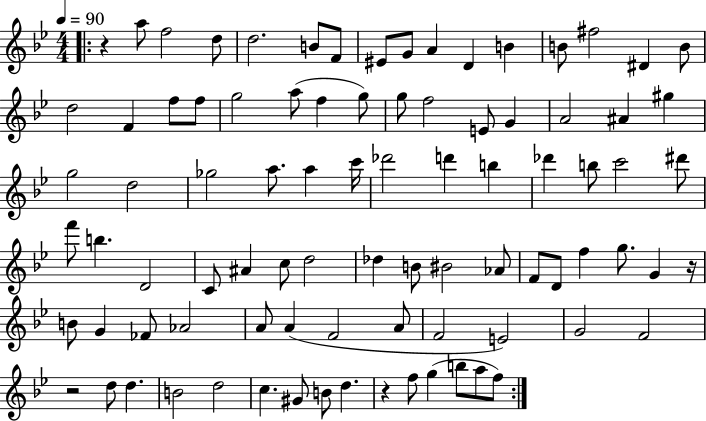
{
  \clef treble
  \numericTimeSignature
  \time 4/4
  \key bes \major
  \tempo 4 = 90
  \repeat volta 2 { \bar ".|:" r4 a''8 f''2 d''8 | d''2. b'8 f'8 | eis'8 g'8 a'4 d'4 b'4 | b'8 fis''2 dis'4 b'8 | \break d''2 f'4 f''8 f''8 | g''2 a''8( f''4 g''8) | g''8 f''2 e'8 g'4 | a'2 ais'4 gis''4 | \break g''2 d''2 | ges''2 a''8. a''4 c'''16 | des'''2 d'''4 b''4 | des'''4 b''8 c'''2 dis'''8 | \break f'''8 b''4. d'2 | c'8 ais'4 c''8 d''2 | des''4 b'8 bis'2 aes'8 | f'8 d'8 f''4 g''8. g'4 r16 | \break b'8 g'4 fes'8 aes'2 | a'8 a'4( f'2 a'8 | f'2 e'2) | g'2 f'2 | \break r2 d''8 d''4. | b'2 d''2 | c''4. gis'8 b'8 d''4. | r4 f''8 g''4( b''8 a''8 f''8) | \break }
}